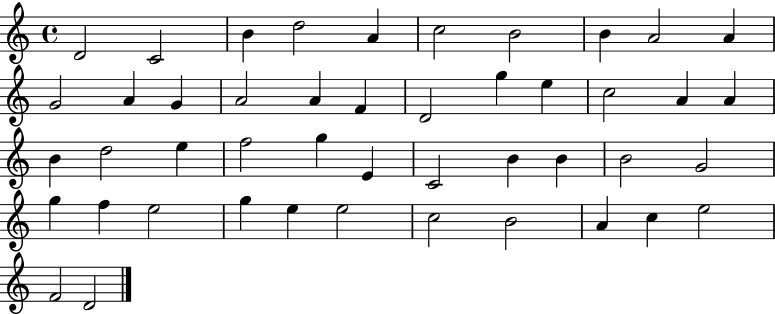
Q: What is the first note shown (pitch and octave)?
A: D4